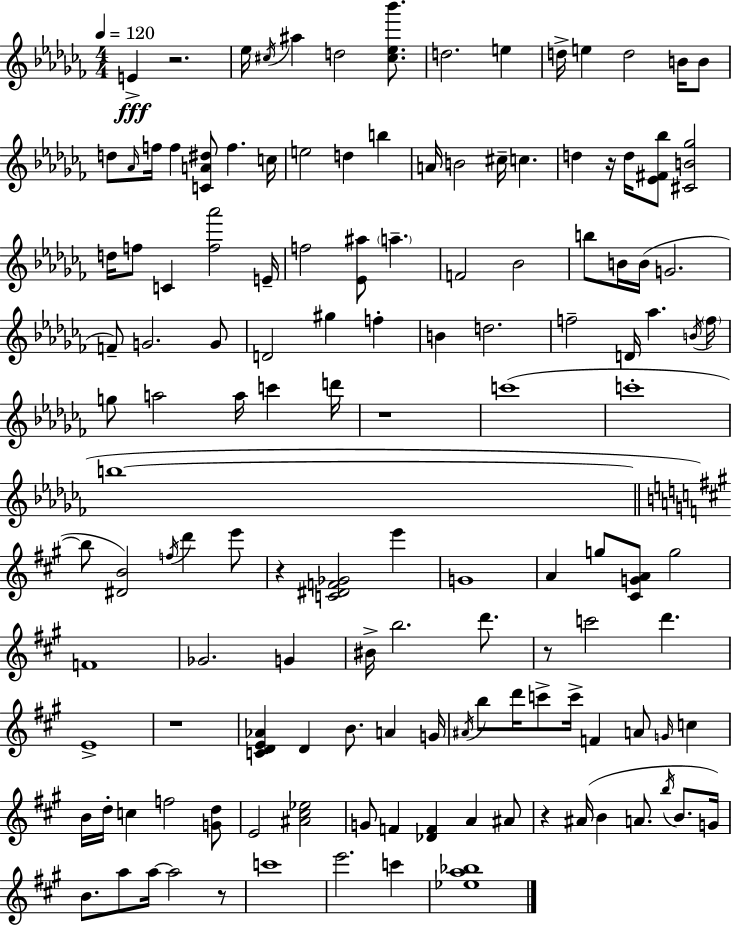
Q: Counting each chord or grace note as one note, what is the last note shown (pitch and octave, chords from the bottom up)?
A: [Eb5,A5,Bb5]